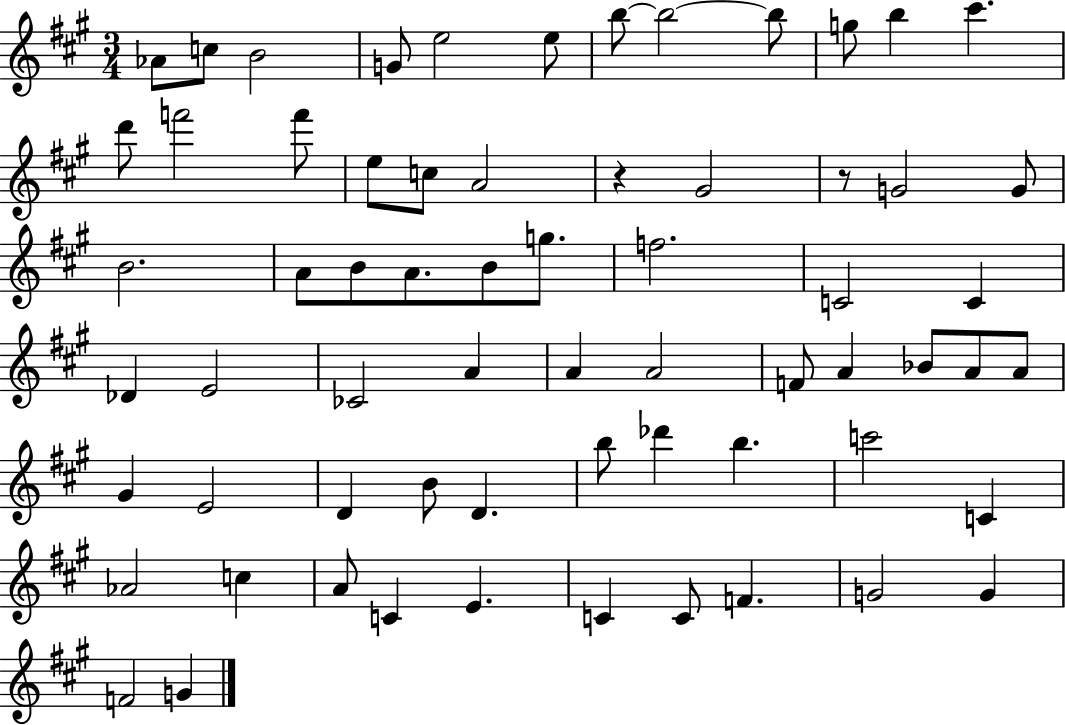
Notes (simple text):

Ab4/e C5/e B4/h G4/e E5/h E5/e B5/e B5/h B5/e G5/e B5/q C#6/q. D6/e F6/h F6/e E5/e C5/e A4/h R/q G#4/h R/e G4/h G4/e B4/h. A4/e B4/e A4/e. B4/e G5/e. F5/h. C4/h C4/q Db4/q E4/h Cb4/h A4/q A4/q A4/h F4/e A4/q Bb4/e A4/e A4/e G#4/q E4/h D4/q B4/e D4/q. B5/e Db6/q B5/q. C6/h C4/q Ab4/h C5/q A4/e C4/q E4/q. C4/q C4/e F4/q. G4/h G4/q F4/h G4/q